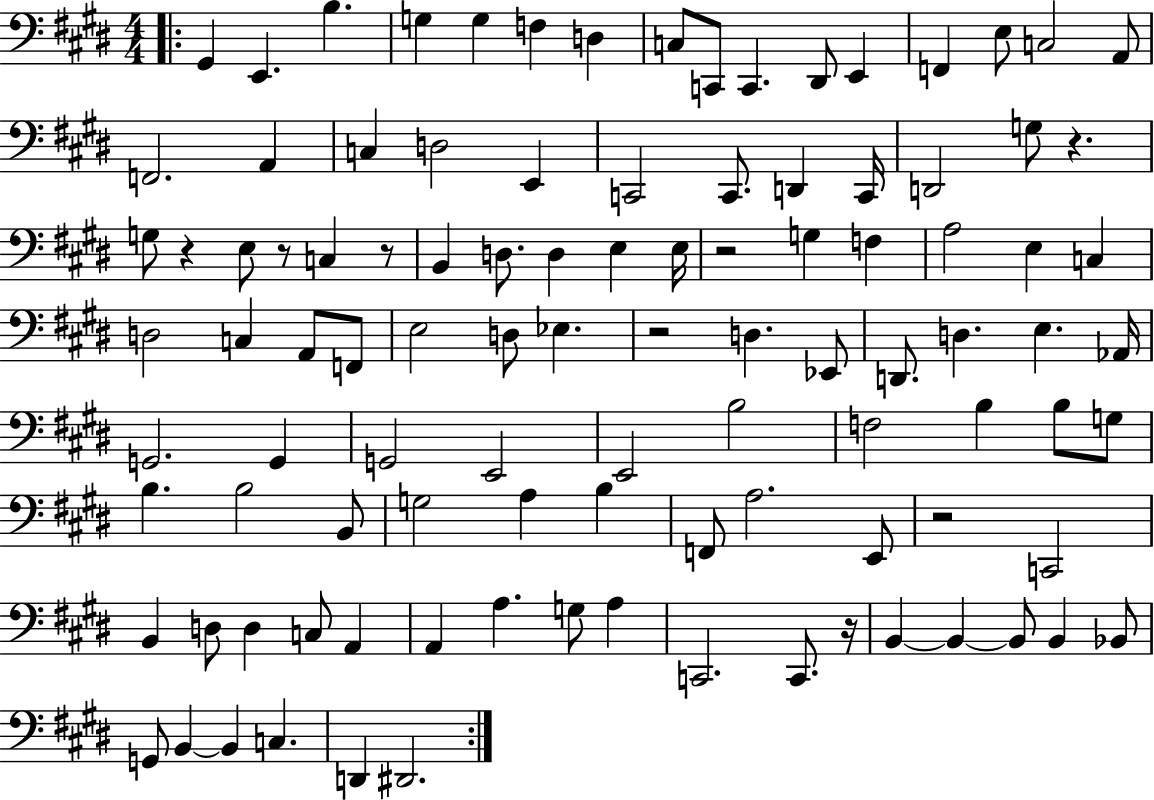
X:1
T:
M:4/4
L:1/8
K:E clef=bass
|: G,,2 E,,3 B,3 | =G,2 =G,2 =F,2 =D,2 | =C, =C,, =C,,3 D,, E,,2 | =F,,2 E, =C,4 A,, |
=F,,6 A,,2 | =C,2 =D,4 E,,2 | =C,,4 =C,,3/2 =D,,2 =C,,/2 | =D,,4 =G, z3 |
=G, z2 E, z =C,2 z | B,,2 =D,3/2 =D,2 E,2 E,/2 | z4 =G,2 =F,2 | A,4 E,2 =C,2 |
=D,4 =C,2 A,, =F,, | E,4 =D, _E,3 | z4 =D,3 _E,, | =D,,3/2 =D,3 E,3 _A,,/2 |
=G,,6 =G,,2 | =G,,4 E,,4 | E,,4 B,4 | =F,4 B,2 B, =G, |
B,3 B,4 B,, | =G,4 A,2 B,2 | =F,, A,6 E,, | z4 =C,,4 |
B,,2 =D, =D,2 =C, A,,2 | A,,2 A,3 =G, A,2 | =C,,6 =C,,3/2 z/2 | B,,2- B,,2- B,, B,,2 _B,, |
=G,, B,,2- B,,2 =C,3 | =D,,2 ^D,,6 :|